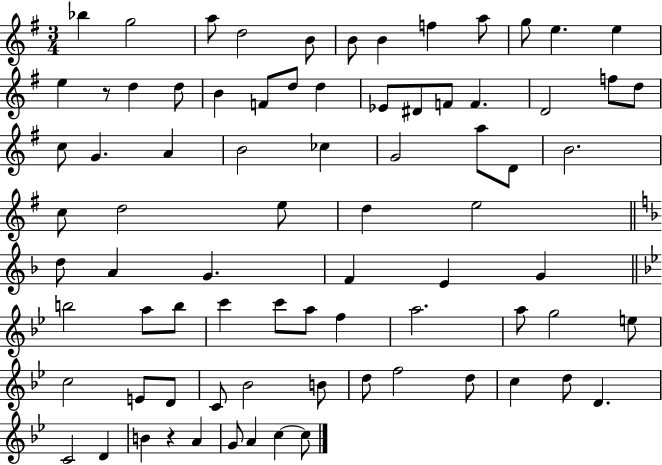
{
  \clef treble
  \numericTimeSignature
  \time 3/4
  \key g \major
  bes''4 g''2 | a''8 d''2 b'8 | b'8 b'4 f''4 a''8 | g''8 e''4. e''4 | \break e''4 r8 d''4 d''8 | b'4 f'8 d''8 d''4 | ees'8 dis'8 f'8 f'4. | d'2 f''8 d''8 | \break c''8 g'4. a'4 | b'2 ces''4 | g'2 a''8 d'8 | b'2. | \break c''8 d''2 e''8 | d''4 e''2 | \bar "||" \break \key d \minor d''8 a'4 g'4. | f'4 e'4 g'4 | \bar "||" \break \key bes \major b''2 a''8 b''8 | c'''4 c'''8 a''8 f''4 | a''2. | a''8 g''2 e''8 | \break c''2 e'8 d'8 | c'8 bes'2 b'8 | d''8 f''2 d''8 | c''4 d''8 d'4. | \break c'2 d'4 | b'4 r4 a'4 | g'8 a'4 c''4~ c''8 | \bar "|."
}